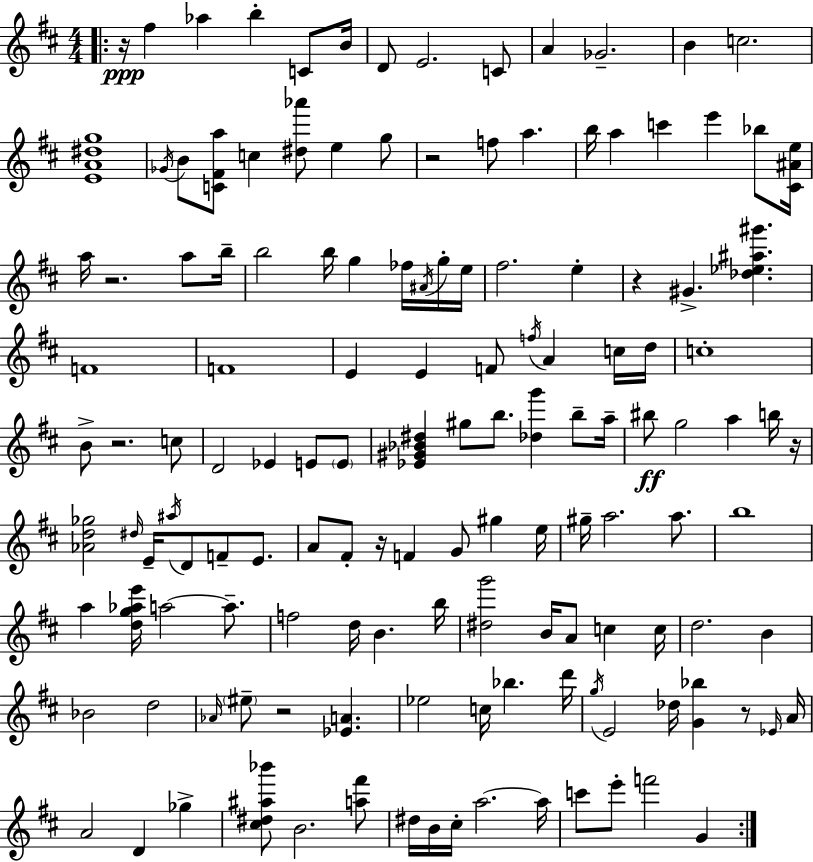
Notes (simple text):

R/s F#5/q Ab5/q B5/q C4/e B4/s D4/e E4/h. C4/e A4/q Gb4/h. B4/q C5/h. [E4,A4,D#5,G5]/w {Gb4/s} B4/e [C4,F#4,A5]/e C5/q [D#5,Ab6]/e E5/q G5/e R/h F5/e A5/q. B5/s A5/q C6/q E6/q Bb5/e [C#4,A#4,E5]/s A5/s R/h. A5/e B5/s B5/h B5/s G5/q Fb5/s {A#4/s} G5/s E5/s F#5/h. E5/q R/q G#4/q. [Db5,Eb5,A#5,G#6]/q. F4/w F4/w E4/q E4/q F4/e {F5/s} A4/q C5/s D5/s C5/w B4/e R/h. C5/e D4/h Eb4/q E4/e E4/e [Eb4,G#4,Bb4,D#5]/q G#5/e B5/e. [Db5,G6]/q B5/e A5/s B#5/e G5/h A5/q B5/s R/s [Ab4,D5,Gb5]/h {D#5/s} E4/s {A#5/s} D4/e F4/e E4/e. A4/e F#4/e R/s F4/q G4/e G#5/q E5/s G#5/s A5/h. A5/e. B5/w A5/q [D5,G5,Ab5,E6]/s A5/h A5/e. F5/h D5/s B4/q. B5/s [D#5,G6]/h B4/s A4/e C5/q C5/s D5/h. B4/q Bb4/h D5/h {Ab4/s} E#5/e R/h [Eb4,A4]/q. Eb5/h C5/s Bb5/q. D6/s {G5/s} E4/h Db5/s [G4,Bb5]/q R/e {Eb4/s} A4/s A4/h D4/q Gb5/q [C#5,D#5,A#5,Bb6]/e B4/h. [A5,F#6]/e D#5/s B4/s C#5/s A5/h. A5/s C6/e E6/e F6/h G4/q